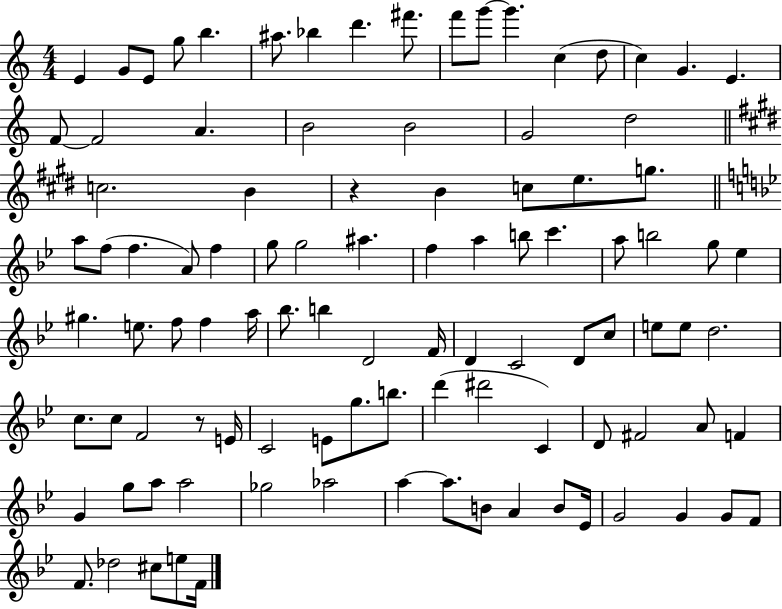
{
  \clef treble
  \numericTimeSignature
  \time 4/4
  \key c \major
  e'4 g'8 e'8 g''8 b''4. | ais''8. bes''4 d'''4. fis'''8. | f'''8 g'''8~ g'''4. c''4( d''8 | c''4) g'4. e'4. | \break f'8~ f'2 a'4. | b'2 b'2 | g'2 d''2 | \bar "||" \break \key e \major c''2. b'4 | r4 b'4 c''8 e''8. g''8. | \bar "||" \break \key g \minor a''8 f''8( f''4. a'8) f''4 | g''8 g''2 ais''4. | f''4 a''4 b''8 c'''4. | a''8 b''2 g''8 ees''4 | \break gis''4. e''8. f''8 f''4 a''16 | bes''8. b''4 d'2 f'16 | d'4 c'2 d'8 c''8 | e''8 e''8 d''2. | \break c''8. c''8 f'2 r8 e'16 | c'2 e'8 g''8. b''8. | d'''4( dis'''2 c'4) | d'8 fis'2 a'8 f'4 | \break g'4 g''8 a''8 a''2 | ges''2 aes''2 | a''4~ a''8. b'8 a'4 b'8 ees'16 | g'2 g'4 g'8 f'8 | \break f'8. des''2 cis''8 e''8 f'16 | \bar "|."
}